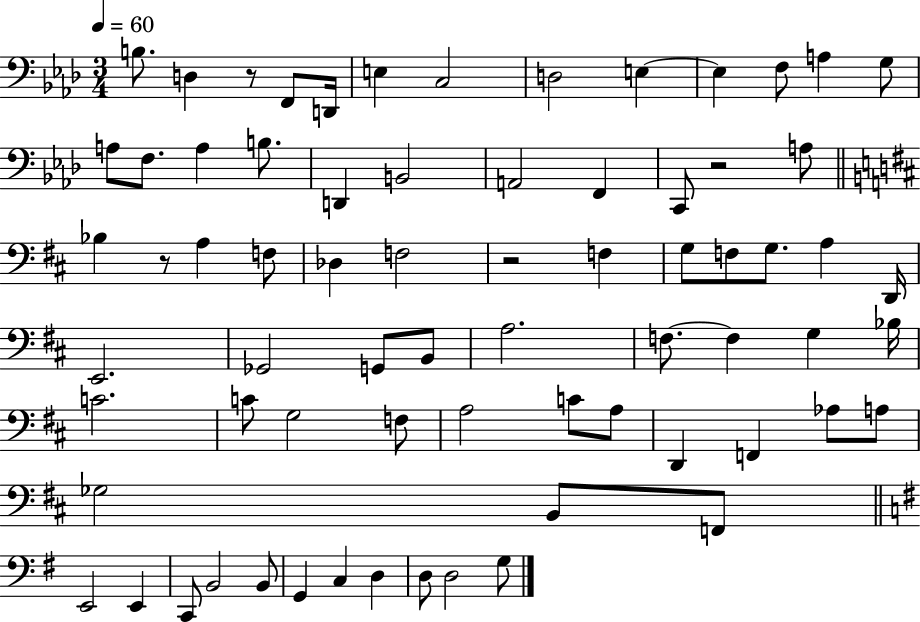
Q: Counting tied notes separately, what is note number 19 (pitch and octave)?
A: A2